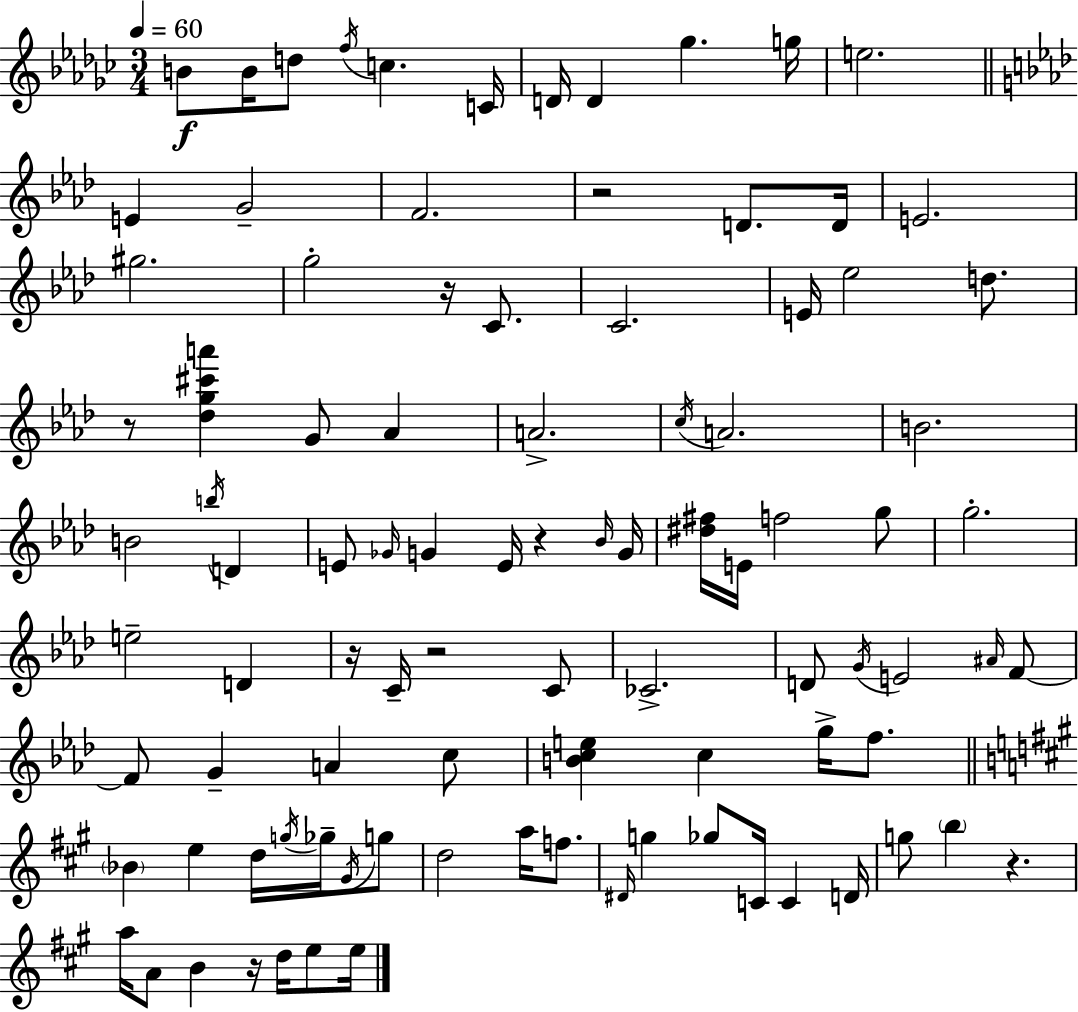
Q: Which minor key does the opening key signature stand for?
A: Eb minor